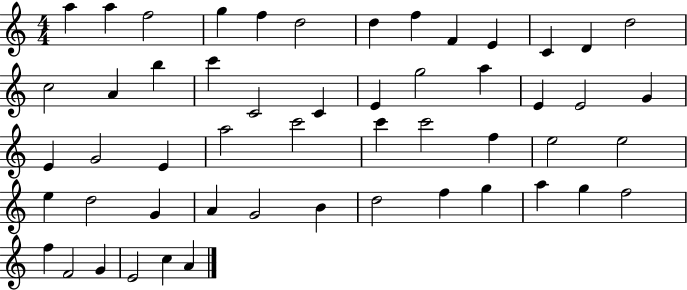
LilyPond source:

{
  \clef treble
  \numericTimeSignature
  \time 4/4
  \key c \major
  a''4 a''4 f''2 | g''4 f''4 d''2 | d''4 f''4 f'4 e'4 | c'4 d'4 d''2 | \break c''2 a'4 b''4 | c'''4 c'2 c'4 | e'4 g''2 a''4 | e'4 e'2 g'4 | \break e'4 g'2 e'4 | a''2 c'''2 | c'''4 c'''2 f''4 | e''2 e''2 | \break e''4 d''2 g'4 | a'4 g'2 b'4 | d''2 f''4 g''4 | a''4 g''4 f''2 | \break f''4 f'2 g'4 | e'2 c''4 a'4 | \bar "|."
}